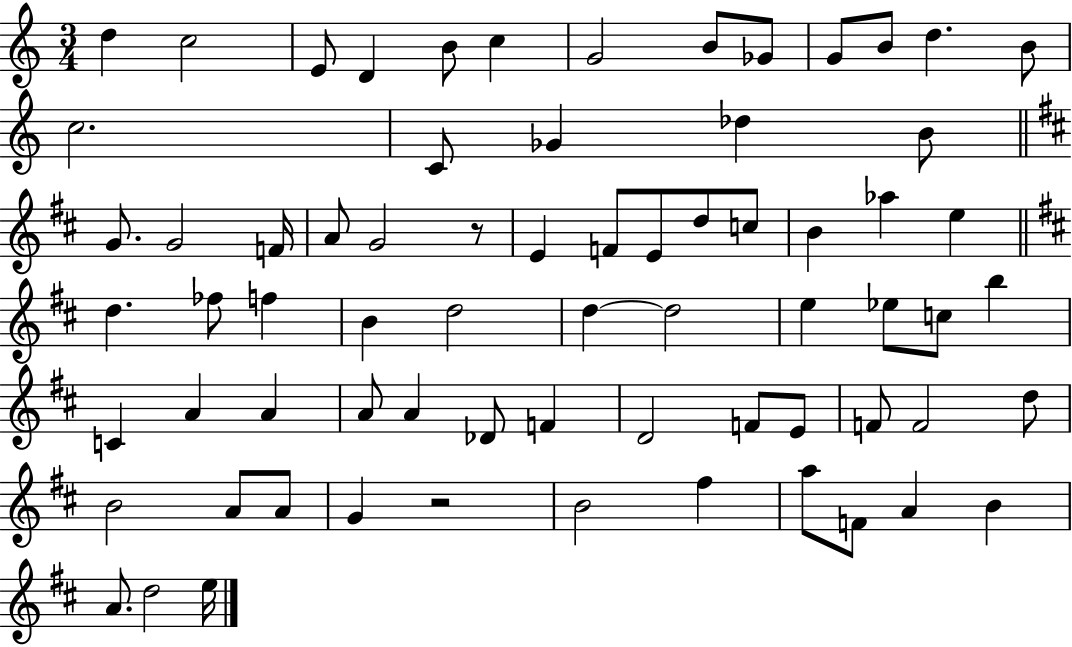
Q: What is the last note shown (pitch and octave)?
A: E5